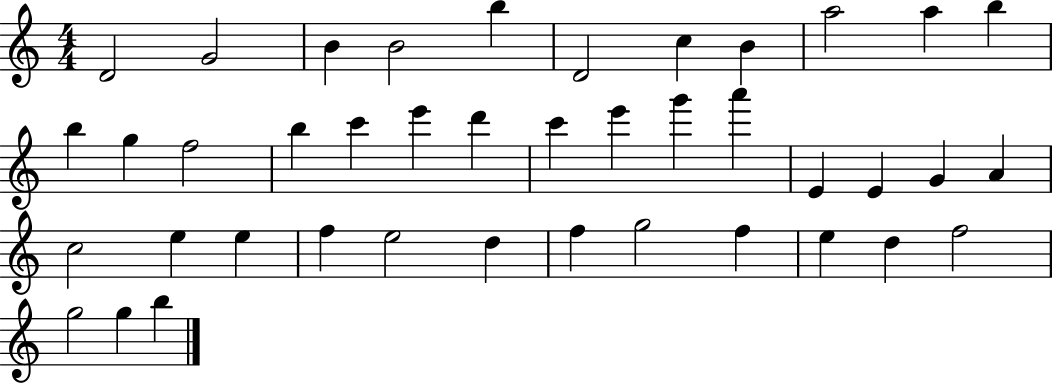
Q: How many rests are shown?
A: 0